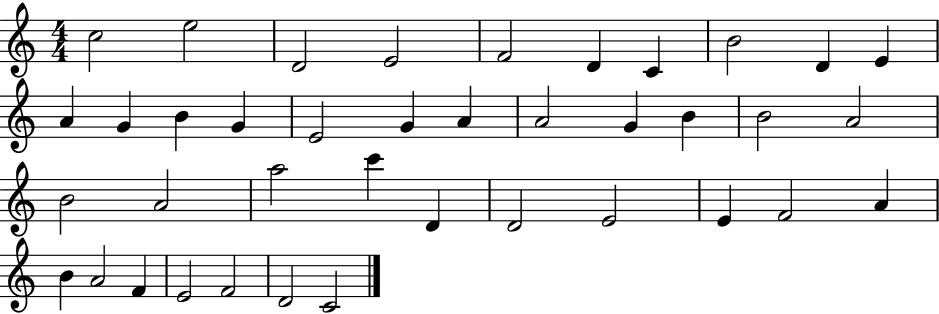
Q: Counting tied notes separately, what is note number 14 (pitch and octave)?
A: G4